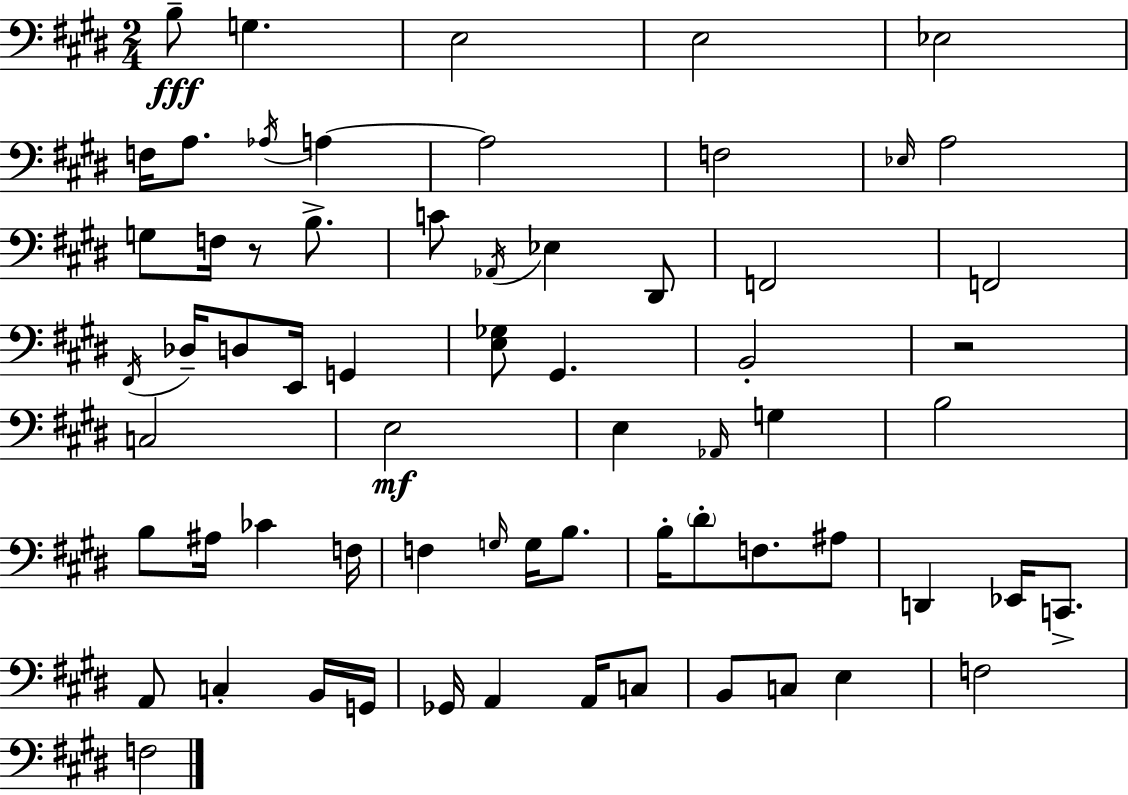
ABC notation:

X:1
T:
M:2/4
L:1/8
K:E clef=bass
!fff!!tenuto!B, =G,3 | E,4 | E,4 | _E,4 |
=F,/2 A,3/2 {/_A,/2} =A,2- | A,4 | =F,4 | {_E,/2} A,4 |
=G, =F,/2 z !accent!B,3/2 | =C {/_A,,/2} _E,2 D,, | =F,,4 | =F,,4 |
{/F,,/2} !tenuto!_D,/2 =D, E,,/2 =G,,2 | [E,_G,] ^G,,3 | .B,,4 | z4 |
=C,4 | !mf!E,4 | E,2 {_A,,/2} =G,2 | B,4 |
B, ^A,/2 _C2 =F,/2 | =F,2 {=G,/2} =G,/2 B,3/2 | .B,/2 .D =F,3/2 ^A, | =D,,2 _E,,/2 !accent!=C,,3/2 |
A,, .=C,2 B,,/2 =G,,/2 | _G,,/2 A,,2 A,,/2 =C, | B,, =C, E,2 | =F,4 |
=F,4 |]